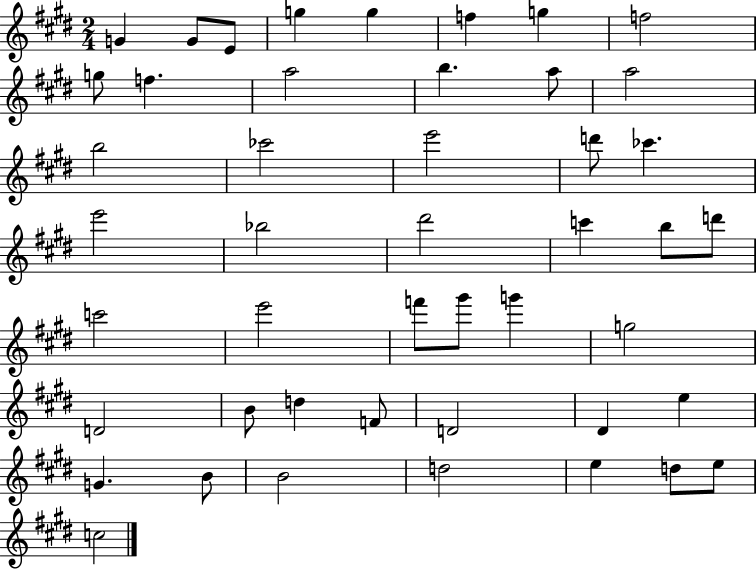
X:1
T:
M:2/4
L:1/8
K:E
=G2 =G E | =g2 =g2 | =f2 =g2 | =f4 |
=g =f3 | a4 | b3 a | a4 |
b4 | _c'4 | e'4 | =d' _c'3 |
e'4 | _b4 | d'4 | =c'2 b =d' |
=c'4 | e'4 | =f' g' =g'2 | =g4 |
=D4 | B =d2 =F | =D4 | D2 e2 |
=G3 B | B4 | =d4 | e2 =d e |
=c4 |]